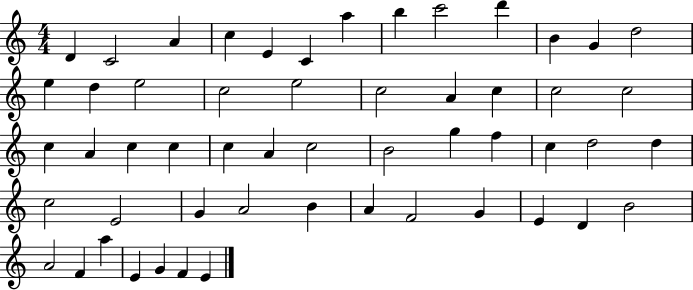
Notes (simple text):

D4/q C4/h A4/q C5/q E4/q C4/q A5/q B5/q C6/h D6/q B4/q G4/q D5/h E5/q D5/q E5/h C5/h E5/h C5/h A4/q C5/q C5/h C5/h C5/q A4/q C5/q C5/q C5/q A4/q C5/h B4/h G5/q F5/q C5/q D5/h D5/q C5/h E4/h G4/q A4/h B4/q A4/q F4/h G4/q E4/q D4/q B4/h A4/h F4/q A5/q E4/q G4/q F4/q E4/q